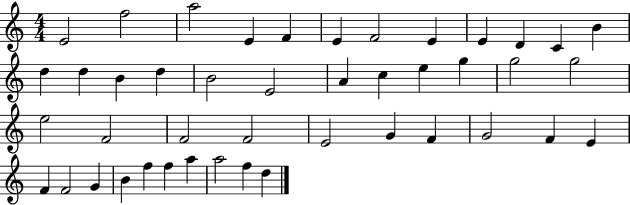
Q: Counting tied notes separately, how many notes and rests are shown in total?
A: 44